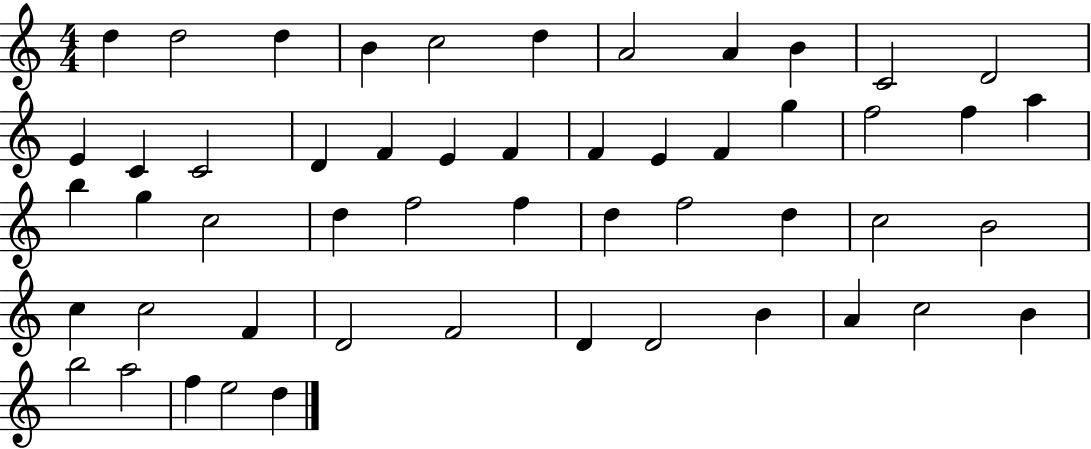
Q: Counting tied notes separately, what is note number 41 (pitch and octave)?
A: F4